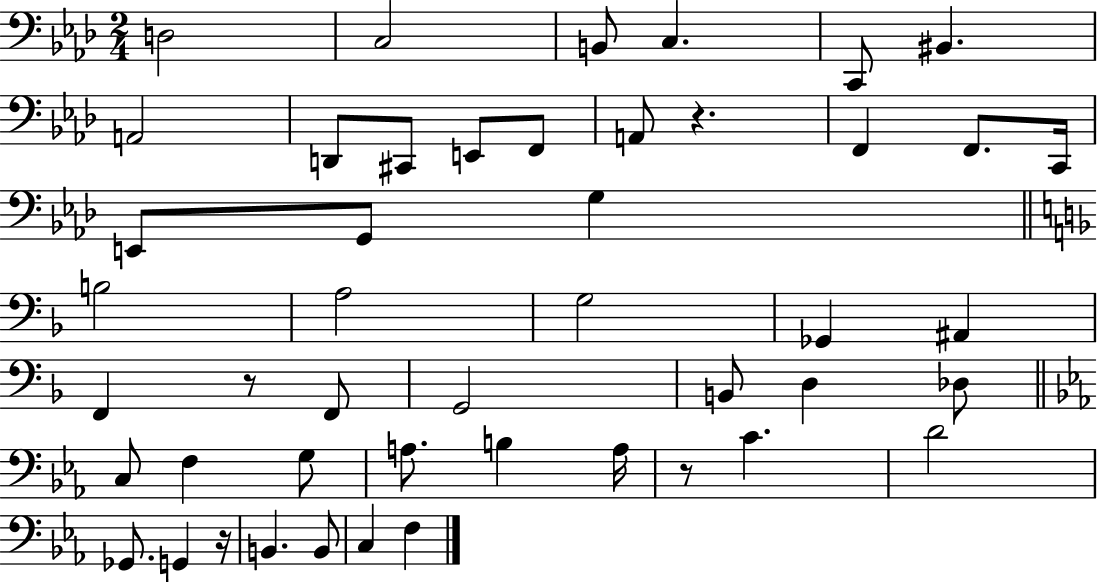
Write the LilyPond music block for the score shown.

{
  \clef bass
  \numericTimeSignature
  \time 2/4
  \key aes \major
  d2 | c2 | b,8 c4. | c,8 bis,4. | \break a,2 | d,8 cis,8 e,8 f,8 | a,8 r4. | f,4 f,8. c,16 | \break e,8 g,8 g4 | \bar "||" \break \key f \major b2 | a2 | g2 | ges,4 ais,4 | \break f,4 r8 f,8 | g,2 | b,8 d4 des8 | \bar "||" \break \key ees \major c8 f4 g8 | a8. b4 a16 | r8 c'4. | d'2 | \break ges,8. g,4 r16 | b,4. b,8 | c4 f4 | \bar "|."
}